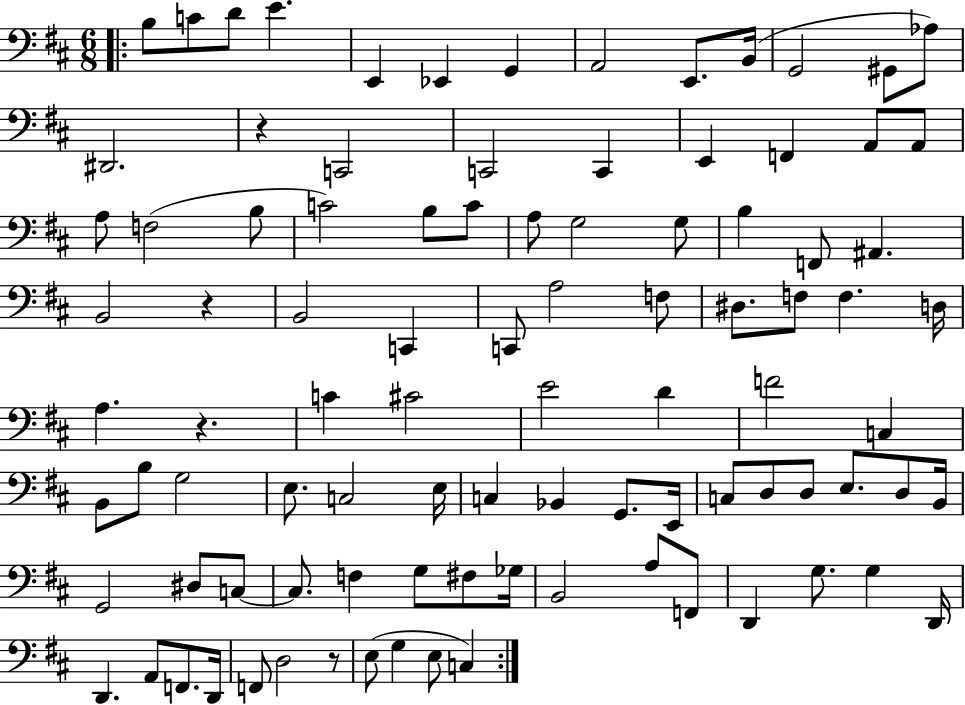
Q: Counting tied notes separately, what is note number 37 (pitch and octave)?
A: C2